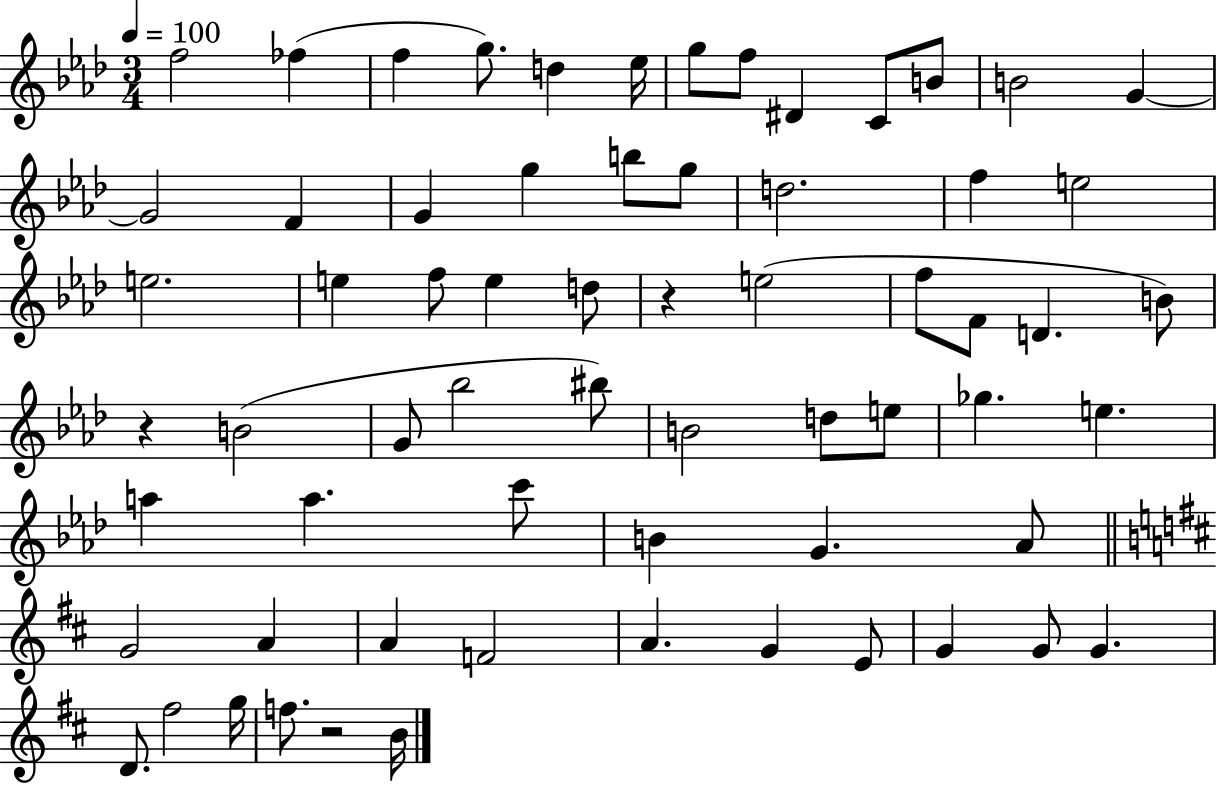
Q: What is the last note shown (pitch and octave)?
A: B4